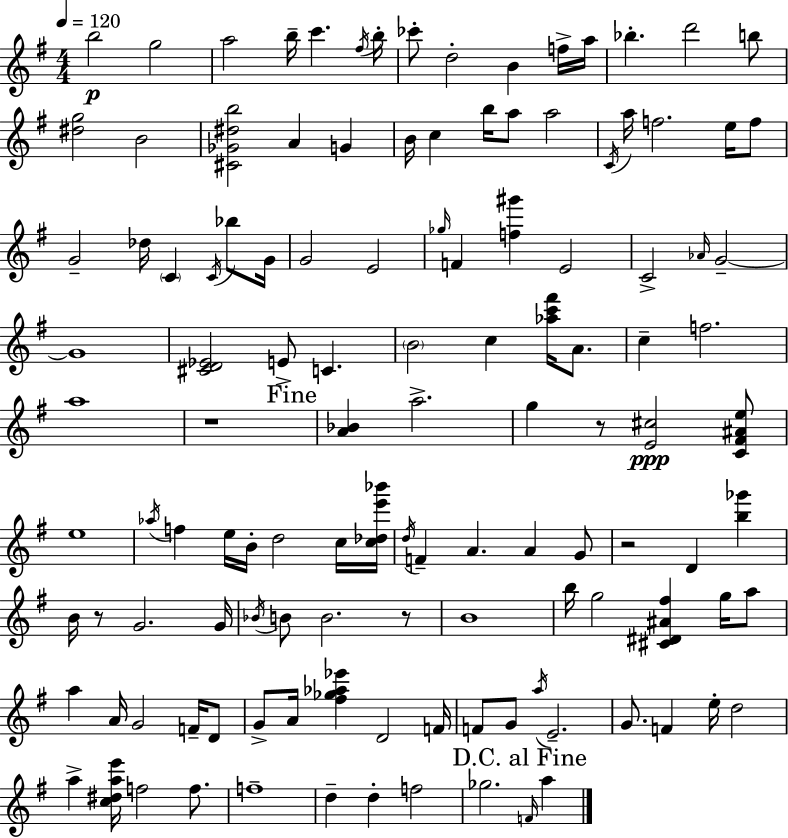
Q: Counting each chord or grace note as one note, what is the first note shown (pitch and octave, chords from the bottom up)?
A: B5